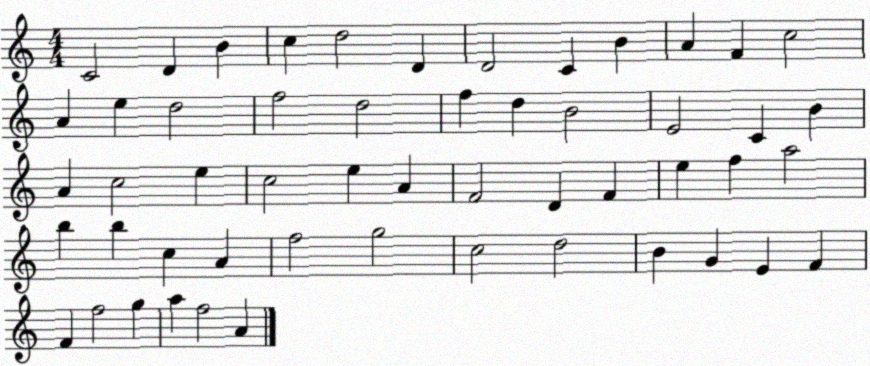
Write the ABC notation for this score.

X:1
T:
M:4/4
L:1/8
K:C
C4 D2 B2 | c2 d4 D2 | D4 C2 B2 | A2 F2 c4 |
A2 e2 d4 | f4 d4 | f2 d2 B4 | E4 C2 B2 |
A2 c4 e2 | c4 e2 A2 | F4 D2 F2 | e2 f2 a4 |
b2 b2 c2 A2 | f4 g4 | c4 d4 | B2 G2 E2 F2 |
F2 f4 g2 | a2 f4 A2 |]